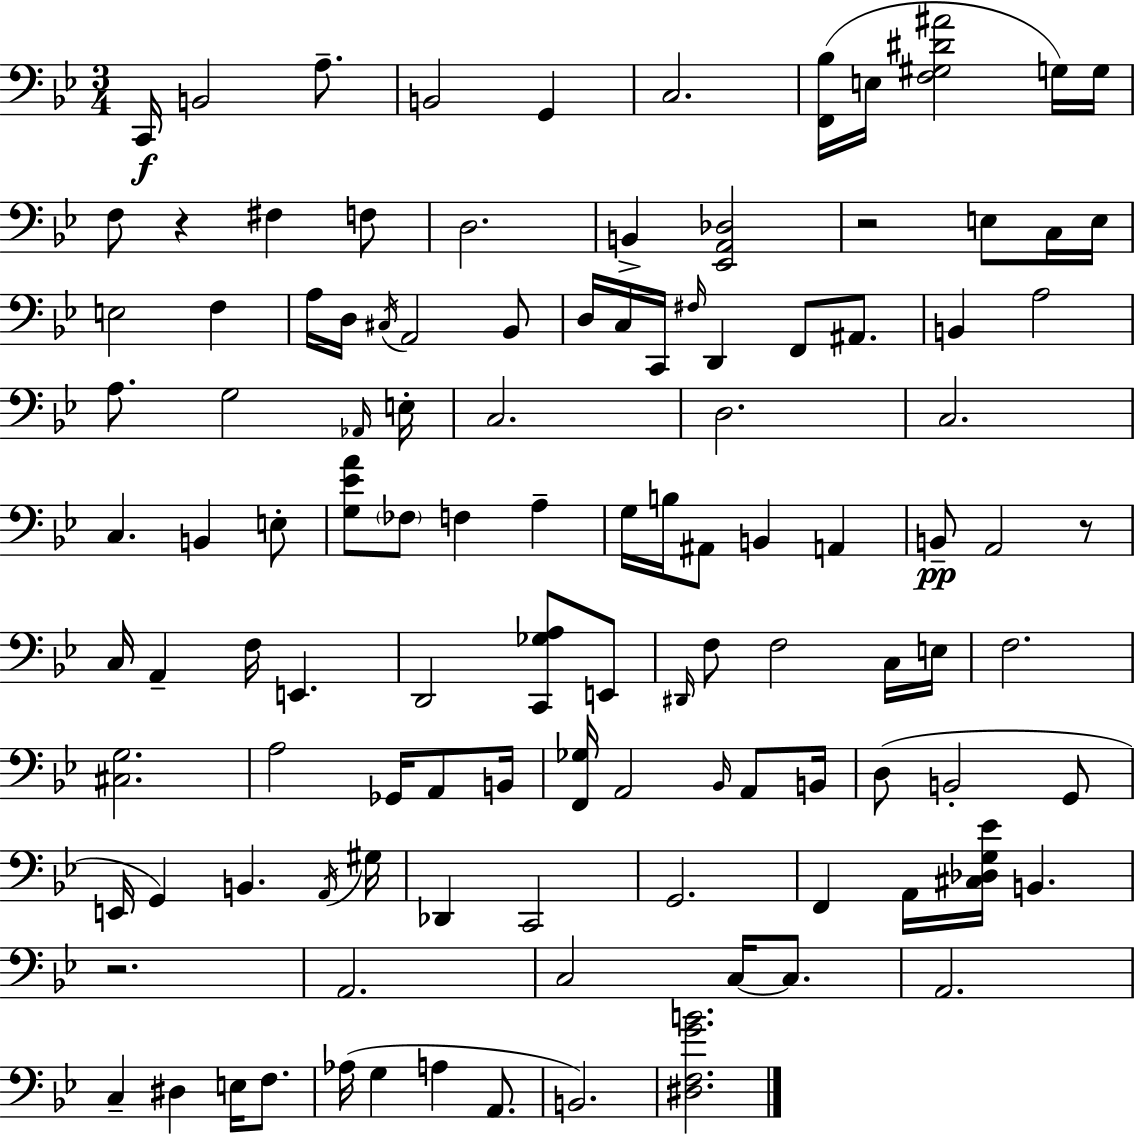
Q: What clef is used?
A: bass